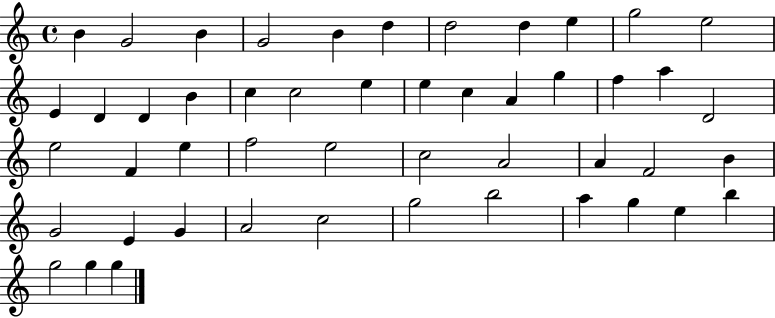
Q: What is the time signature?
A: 4/4